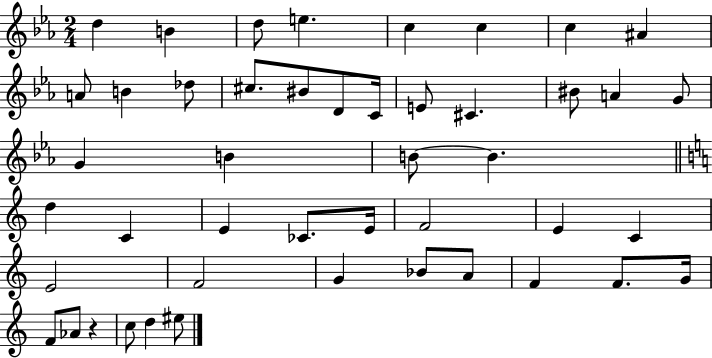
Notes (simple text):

D5/q B4/q D5/e E5/q. C5/q C5/q C5/q A#4/q A4/e B4/q Db5/e C#5/e. B#4/e D4/e C4/s E4/e C#4/q. B#4/e A4/q G4/e G4/q B4/q B4/e B4/q. D5/q C4/q E4/q Cb4/e. E4/s F4/h E4/q C4/q E4/h F4/h G4/q Bb4/e A4/e F4/q F4/e. G4/s F4/e Ab4/e R/q C5/e D5/q E#5/e